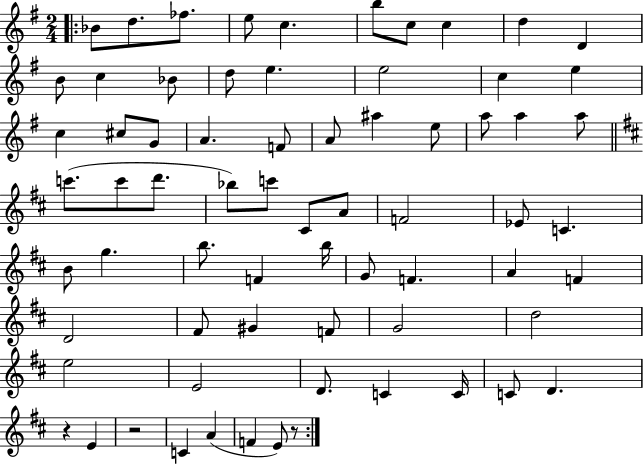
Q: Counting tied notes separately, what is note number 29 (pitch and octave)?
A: A5